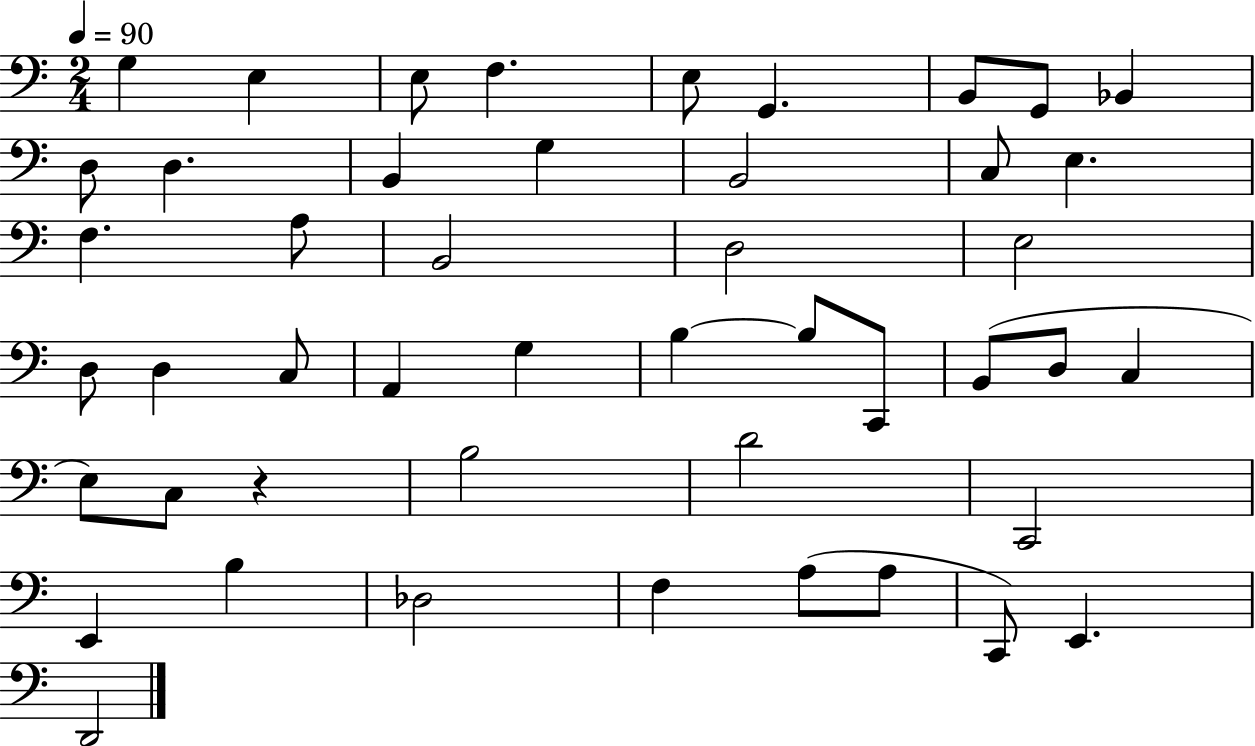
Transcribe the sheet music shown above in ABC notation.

X:1
T:
M:2/4
L:1/8
Q:1/4=90
K:C clef=bass
G,2 E,2 | E, F,3 | E, G,,3 | B,, G,, _B,,2 |
D, D,3 | B,,2 G,2 | B,,4 | C, E,3 |
F,3 A, | B,,4 | D,4 | E,4 |
D, D,2 C, | A,,2 G,2 | B,2- B, C,, | (B,, D, C,2 |
E,) C, z2 | B,4 | D4 | C,,4 |
E,,2 B,2 | _D,4 | F,2 (A, A, | C,,) E,,3 |
D,,4 |]